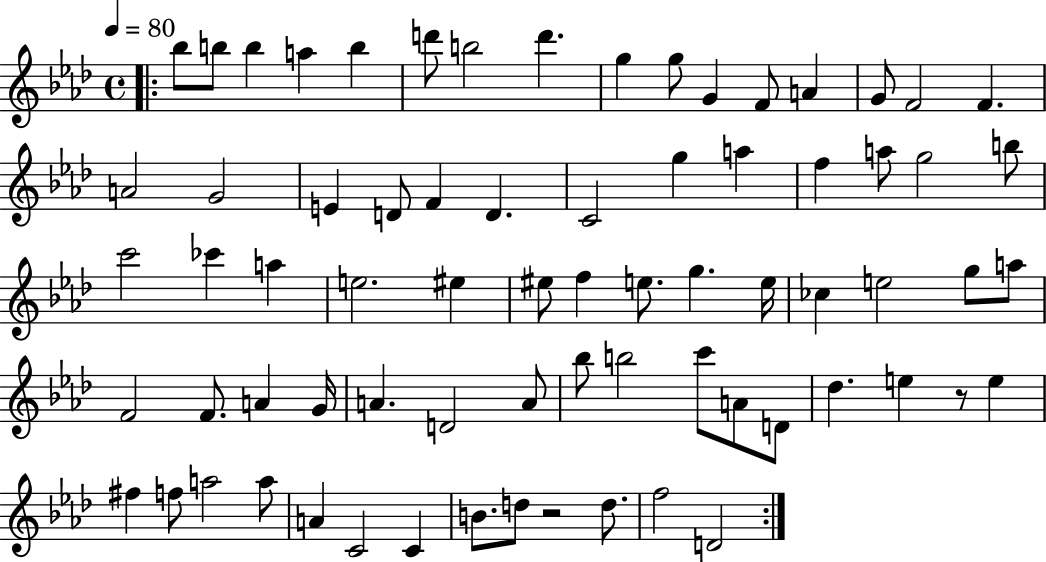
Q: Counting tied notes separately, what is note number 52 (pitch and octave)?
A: B5